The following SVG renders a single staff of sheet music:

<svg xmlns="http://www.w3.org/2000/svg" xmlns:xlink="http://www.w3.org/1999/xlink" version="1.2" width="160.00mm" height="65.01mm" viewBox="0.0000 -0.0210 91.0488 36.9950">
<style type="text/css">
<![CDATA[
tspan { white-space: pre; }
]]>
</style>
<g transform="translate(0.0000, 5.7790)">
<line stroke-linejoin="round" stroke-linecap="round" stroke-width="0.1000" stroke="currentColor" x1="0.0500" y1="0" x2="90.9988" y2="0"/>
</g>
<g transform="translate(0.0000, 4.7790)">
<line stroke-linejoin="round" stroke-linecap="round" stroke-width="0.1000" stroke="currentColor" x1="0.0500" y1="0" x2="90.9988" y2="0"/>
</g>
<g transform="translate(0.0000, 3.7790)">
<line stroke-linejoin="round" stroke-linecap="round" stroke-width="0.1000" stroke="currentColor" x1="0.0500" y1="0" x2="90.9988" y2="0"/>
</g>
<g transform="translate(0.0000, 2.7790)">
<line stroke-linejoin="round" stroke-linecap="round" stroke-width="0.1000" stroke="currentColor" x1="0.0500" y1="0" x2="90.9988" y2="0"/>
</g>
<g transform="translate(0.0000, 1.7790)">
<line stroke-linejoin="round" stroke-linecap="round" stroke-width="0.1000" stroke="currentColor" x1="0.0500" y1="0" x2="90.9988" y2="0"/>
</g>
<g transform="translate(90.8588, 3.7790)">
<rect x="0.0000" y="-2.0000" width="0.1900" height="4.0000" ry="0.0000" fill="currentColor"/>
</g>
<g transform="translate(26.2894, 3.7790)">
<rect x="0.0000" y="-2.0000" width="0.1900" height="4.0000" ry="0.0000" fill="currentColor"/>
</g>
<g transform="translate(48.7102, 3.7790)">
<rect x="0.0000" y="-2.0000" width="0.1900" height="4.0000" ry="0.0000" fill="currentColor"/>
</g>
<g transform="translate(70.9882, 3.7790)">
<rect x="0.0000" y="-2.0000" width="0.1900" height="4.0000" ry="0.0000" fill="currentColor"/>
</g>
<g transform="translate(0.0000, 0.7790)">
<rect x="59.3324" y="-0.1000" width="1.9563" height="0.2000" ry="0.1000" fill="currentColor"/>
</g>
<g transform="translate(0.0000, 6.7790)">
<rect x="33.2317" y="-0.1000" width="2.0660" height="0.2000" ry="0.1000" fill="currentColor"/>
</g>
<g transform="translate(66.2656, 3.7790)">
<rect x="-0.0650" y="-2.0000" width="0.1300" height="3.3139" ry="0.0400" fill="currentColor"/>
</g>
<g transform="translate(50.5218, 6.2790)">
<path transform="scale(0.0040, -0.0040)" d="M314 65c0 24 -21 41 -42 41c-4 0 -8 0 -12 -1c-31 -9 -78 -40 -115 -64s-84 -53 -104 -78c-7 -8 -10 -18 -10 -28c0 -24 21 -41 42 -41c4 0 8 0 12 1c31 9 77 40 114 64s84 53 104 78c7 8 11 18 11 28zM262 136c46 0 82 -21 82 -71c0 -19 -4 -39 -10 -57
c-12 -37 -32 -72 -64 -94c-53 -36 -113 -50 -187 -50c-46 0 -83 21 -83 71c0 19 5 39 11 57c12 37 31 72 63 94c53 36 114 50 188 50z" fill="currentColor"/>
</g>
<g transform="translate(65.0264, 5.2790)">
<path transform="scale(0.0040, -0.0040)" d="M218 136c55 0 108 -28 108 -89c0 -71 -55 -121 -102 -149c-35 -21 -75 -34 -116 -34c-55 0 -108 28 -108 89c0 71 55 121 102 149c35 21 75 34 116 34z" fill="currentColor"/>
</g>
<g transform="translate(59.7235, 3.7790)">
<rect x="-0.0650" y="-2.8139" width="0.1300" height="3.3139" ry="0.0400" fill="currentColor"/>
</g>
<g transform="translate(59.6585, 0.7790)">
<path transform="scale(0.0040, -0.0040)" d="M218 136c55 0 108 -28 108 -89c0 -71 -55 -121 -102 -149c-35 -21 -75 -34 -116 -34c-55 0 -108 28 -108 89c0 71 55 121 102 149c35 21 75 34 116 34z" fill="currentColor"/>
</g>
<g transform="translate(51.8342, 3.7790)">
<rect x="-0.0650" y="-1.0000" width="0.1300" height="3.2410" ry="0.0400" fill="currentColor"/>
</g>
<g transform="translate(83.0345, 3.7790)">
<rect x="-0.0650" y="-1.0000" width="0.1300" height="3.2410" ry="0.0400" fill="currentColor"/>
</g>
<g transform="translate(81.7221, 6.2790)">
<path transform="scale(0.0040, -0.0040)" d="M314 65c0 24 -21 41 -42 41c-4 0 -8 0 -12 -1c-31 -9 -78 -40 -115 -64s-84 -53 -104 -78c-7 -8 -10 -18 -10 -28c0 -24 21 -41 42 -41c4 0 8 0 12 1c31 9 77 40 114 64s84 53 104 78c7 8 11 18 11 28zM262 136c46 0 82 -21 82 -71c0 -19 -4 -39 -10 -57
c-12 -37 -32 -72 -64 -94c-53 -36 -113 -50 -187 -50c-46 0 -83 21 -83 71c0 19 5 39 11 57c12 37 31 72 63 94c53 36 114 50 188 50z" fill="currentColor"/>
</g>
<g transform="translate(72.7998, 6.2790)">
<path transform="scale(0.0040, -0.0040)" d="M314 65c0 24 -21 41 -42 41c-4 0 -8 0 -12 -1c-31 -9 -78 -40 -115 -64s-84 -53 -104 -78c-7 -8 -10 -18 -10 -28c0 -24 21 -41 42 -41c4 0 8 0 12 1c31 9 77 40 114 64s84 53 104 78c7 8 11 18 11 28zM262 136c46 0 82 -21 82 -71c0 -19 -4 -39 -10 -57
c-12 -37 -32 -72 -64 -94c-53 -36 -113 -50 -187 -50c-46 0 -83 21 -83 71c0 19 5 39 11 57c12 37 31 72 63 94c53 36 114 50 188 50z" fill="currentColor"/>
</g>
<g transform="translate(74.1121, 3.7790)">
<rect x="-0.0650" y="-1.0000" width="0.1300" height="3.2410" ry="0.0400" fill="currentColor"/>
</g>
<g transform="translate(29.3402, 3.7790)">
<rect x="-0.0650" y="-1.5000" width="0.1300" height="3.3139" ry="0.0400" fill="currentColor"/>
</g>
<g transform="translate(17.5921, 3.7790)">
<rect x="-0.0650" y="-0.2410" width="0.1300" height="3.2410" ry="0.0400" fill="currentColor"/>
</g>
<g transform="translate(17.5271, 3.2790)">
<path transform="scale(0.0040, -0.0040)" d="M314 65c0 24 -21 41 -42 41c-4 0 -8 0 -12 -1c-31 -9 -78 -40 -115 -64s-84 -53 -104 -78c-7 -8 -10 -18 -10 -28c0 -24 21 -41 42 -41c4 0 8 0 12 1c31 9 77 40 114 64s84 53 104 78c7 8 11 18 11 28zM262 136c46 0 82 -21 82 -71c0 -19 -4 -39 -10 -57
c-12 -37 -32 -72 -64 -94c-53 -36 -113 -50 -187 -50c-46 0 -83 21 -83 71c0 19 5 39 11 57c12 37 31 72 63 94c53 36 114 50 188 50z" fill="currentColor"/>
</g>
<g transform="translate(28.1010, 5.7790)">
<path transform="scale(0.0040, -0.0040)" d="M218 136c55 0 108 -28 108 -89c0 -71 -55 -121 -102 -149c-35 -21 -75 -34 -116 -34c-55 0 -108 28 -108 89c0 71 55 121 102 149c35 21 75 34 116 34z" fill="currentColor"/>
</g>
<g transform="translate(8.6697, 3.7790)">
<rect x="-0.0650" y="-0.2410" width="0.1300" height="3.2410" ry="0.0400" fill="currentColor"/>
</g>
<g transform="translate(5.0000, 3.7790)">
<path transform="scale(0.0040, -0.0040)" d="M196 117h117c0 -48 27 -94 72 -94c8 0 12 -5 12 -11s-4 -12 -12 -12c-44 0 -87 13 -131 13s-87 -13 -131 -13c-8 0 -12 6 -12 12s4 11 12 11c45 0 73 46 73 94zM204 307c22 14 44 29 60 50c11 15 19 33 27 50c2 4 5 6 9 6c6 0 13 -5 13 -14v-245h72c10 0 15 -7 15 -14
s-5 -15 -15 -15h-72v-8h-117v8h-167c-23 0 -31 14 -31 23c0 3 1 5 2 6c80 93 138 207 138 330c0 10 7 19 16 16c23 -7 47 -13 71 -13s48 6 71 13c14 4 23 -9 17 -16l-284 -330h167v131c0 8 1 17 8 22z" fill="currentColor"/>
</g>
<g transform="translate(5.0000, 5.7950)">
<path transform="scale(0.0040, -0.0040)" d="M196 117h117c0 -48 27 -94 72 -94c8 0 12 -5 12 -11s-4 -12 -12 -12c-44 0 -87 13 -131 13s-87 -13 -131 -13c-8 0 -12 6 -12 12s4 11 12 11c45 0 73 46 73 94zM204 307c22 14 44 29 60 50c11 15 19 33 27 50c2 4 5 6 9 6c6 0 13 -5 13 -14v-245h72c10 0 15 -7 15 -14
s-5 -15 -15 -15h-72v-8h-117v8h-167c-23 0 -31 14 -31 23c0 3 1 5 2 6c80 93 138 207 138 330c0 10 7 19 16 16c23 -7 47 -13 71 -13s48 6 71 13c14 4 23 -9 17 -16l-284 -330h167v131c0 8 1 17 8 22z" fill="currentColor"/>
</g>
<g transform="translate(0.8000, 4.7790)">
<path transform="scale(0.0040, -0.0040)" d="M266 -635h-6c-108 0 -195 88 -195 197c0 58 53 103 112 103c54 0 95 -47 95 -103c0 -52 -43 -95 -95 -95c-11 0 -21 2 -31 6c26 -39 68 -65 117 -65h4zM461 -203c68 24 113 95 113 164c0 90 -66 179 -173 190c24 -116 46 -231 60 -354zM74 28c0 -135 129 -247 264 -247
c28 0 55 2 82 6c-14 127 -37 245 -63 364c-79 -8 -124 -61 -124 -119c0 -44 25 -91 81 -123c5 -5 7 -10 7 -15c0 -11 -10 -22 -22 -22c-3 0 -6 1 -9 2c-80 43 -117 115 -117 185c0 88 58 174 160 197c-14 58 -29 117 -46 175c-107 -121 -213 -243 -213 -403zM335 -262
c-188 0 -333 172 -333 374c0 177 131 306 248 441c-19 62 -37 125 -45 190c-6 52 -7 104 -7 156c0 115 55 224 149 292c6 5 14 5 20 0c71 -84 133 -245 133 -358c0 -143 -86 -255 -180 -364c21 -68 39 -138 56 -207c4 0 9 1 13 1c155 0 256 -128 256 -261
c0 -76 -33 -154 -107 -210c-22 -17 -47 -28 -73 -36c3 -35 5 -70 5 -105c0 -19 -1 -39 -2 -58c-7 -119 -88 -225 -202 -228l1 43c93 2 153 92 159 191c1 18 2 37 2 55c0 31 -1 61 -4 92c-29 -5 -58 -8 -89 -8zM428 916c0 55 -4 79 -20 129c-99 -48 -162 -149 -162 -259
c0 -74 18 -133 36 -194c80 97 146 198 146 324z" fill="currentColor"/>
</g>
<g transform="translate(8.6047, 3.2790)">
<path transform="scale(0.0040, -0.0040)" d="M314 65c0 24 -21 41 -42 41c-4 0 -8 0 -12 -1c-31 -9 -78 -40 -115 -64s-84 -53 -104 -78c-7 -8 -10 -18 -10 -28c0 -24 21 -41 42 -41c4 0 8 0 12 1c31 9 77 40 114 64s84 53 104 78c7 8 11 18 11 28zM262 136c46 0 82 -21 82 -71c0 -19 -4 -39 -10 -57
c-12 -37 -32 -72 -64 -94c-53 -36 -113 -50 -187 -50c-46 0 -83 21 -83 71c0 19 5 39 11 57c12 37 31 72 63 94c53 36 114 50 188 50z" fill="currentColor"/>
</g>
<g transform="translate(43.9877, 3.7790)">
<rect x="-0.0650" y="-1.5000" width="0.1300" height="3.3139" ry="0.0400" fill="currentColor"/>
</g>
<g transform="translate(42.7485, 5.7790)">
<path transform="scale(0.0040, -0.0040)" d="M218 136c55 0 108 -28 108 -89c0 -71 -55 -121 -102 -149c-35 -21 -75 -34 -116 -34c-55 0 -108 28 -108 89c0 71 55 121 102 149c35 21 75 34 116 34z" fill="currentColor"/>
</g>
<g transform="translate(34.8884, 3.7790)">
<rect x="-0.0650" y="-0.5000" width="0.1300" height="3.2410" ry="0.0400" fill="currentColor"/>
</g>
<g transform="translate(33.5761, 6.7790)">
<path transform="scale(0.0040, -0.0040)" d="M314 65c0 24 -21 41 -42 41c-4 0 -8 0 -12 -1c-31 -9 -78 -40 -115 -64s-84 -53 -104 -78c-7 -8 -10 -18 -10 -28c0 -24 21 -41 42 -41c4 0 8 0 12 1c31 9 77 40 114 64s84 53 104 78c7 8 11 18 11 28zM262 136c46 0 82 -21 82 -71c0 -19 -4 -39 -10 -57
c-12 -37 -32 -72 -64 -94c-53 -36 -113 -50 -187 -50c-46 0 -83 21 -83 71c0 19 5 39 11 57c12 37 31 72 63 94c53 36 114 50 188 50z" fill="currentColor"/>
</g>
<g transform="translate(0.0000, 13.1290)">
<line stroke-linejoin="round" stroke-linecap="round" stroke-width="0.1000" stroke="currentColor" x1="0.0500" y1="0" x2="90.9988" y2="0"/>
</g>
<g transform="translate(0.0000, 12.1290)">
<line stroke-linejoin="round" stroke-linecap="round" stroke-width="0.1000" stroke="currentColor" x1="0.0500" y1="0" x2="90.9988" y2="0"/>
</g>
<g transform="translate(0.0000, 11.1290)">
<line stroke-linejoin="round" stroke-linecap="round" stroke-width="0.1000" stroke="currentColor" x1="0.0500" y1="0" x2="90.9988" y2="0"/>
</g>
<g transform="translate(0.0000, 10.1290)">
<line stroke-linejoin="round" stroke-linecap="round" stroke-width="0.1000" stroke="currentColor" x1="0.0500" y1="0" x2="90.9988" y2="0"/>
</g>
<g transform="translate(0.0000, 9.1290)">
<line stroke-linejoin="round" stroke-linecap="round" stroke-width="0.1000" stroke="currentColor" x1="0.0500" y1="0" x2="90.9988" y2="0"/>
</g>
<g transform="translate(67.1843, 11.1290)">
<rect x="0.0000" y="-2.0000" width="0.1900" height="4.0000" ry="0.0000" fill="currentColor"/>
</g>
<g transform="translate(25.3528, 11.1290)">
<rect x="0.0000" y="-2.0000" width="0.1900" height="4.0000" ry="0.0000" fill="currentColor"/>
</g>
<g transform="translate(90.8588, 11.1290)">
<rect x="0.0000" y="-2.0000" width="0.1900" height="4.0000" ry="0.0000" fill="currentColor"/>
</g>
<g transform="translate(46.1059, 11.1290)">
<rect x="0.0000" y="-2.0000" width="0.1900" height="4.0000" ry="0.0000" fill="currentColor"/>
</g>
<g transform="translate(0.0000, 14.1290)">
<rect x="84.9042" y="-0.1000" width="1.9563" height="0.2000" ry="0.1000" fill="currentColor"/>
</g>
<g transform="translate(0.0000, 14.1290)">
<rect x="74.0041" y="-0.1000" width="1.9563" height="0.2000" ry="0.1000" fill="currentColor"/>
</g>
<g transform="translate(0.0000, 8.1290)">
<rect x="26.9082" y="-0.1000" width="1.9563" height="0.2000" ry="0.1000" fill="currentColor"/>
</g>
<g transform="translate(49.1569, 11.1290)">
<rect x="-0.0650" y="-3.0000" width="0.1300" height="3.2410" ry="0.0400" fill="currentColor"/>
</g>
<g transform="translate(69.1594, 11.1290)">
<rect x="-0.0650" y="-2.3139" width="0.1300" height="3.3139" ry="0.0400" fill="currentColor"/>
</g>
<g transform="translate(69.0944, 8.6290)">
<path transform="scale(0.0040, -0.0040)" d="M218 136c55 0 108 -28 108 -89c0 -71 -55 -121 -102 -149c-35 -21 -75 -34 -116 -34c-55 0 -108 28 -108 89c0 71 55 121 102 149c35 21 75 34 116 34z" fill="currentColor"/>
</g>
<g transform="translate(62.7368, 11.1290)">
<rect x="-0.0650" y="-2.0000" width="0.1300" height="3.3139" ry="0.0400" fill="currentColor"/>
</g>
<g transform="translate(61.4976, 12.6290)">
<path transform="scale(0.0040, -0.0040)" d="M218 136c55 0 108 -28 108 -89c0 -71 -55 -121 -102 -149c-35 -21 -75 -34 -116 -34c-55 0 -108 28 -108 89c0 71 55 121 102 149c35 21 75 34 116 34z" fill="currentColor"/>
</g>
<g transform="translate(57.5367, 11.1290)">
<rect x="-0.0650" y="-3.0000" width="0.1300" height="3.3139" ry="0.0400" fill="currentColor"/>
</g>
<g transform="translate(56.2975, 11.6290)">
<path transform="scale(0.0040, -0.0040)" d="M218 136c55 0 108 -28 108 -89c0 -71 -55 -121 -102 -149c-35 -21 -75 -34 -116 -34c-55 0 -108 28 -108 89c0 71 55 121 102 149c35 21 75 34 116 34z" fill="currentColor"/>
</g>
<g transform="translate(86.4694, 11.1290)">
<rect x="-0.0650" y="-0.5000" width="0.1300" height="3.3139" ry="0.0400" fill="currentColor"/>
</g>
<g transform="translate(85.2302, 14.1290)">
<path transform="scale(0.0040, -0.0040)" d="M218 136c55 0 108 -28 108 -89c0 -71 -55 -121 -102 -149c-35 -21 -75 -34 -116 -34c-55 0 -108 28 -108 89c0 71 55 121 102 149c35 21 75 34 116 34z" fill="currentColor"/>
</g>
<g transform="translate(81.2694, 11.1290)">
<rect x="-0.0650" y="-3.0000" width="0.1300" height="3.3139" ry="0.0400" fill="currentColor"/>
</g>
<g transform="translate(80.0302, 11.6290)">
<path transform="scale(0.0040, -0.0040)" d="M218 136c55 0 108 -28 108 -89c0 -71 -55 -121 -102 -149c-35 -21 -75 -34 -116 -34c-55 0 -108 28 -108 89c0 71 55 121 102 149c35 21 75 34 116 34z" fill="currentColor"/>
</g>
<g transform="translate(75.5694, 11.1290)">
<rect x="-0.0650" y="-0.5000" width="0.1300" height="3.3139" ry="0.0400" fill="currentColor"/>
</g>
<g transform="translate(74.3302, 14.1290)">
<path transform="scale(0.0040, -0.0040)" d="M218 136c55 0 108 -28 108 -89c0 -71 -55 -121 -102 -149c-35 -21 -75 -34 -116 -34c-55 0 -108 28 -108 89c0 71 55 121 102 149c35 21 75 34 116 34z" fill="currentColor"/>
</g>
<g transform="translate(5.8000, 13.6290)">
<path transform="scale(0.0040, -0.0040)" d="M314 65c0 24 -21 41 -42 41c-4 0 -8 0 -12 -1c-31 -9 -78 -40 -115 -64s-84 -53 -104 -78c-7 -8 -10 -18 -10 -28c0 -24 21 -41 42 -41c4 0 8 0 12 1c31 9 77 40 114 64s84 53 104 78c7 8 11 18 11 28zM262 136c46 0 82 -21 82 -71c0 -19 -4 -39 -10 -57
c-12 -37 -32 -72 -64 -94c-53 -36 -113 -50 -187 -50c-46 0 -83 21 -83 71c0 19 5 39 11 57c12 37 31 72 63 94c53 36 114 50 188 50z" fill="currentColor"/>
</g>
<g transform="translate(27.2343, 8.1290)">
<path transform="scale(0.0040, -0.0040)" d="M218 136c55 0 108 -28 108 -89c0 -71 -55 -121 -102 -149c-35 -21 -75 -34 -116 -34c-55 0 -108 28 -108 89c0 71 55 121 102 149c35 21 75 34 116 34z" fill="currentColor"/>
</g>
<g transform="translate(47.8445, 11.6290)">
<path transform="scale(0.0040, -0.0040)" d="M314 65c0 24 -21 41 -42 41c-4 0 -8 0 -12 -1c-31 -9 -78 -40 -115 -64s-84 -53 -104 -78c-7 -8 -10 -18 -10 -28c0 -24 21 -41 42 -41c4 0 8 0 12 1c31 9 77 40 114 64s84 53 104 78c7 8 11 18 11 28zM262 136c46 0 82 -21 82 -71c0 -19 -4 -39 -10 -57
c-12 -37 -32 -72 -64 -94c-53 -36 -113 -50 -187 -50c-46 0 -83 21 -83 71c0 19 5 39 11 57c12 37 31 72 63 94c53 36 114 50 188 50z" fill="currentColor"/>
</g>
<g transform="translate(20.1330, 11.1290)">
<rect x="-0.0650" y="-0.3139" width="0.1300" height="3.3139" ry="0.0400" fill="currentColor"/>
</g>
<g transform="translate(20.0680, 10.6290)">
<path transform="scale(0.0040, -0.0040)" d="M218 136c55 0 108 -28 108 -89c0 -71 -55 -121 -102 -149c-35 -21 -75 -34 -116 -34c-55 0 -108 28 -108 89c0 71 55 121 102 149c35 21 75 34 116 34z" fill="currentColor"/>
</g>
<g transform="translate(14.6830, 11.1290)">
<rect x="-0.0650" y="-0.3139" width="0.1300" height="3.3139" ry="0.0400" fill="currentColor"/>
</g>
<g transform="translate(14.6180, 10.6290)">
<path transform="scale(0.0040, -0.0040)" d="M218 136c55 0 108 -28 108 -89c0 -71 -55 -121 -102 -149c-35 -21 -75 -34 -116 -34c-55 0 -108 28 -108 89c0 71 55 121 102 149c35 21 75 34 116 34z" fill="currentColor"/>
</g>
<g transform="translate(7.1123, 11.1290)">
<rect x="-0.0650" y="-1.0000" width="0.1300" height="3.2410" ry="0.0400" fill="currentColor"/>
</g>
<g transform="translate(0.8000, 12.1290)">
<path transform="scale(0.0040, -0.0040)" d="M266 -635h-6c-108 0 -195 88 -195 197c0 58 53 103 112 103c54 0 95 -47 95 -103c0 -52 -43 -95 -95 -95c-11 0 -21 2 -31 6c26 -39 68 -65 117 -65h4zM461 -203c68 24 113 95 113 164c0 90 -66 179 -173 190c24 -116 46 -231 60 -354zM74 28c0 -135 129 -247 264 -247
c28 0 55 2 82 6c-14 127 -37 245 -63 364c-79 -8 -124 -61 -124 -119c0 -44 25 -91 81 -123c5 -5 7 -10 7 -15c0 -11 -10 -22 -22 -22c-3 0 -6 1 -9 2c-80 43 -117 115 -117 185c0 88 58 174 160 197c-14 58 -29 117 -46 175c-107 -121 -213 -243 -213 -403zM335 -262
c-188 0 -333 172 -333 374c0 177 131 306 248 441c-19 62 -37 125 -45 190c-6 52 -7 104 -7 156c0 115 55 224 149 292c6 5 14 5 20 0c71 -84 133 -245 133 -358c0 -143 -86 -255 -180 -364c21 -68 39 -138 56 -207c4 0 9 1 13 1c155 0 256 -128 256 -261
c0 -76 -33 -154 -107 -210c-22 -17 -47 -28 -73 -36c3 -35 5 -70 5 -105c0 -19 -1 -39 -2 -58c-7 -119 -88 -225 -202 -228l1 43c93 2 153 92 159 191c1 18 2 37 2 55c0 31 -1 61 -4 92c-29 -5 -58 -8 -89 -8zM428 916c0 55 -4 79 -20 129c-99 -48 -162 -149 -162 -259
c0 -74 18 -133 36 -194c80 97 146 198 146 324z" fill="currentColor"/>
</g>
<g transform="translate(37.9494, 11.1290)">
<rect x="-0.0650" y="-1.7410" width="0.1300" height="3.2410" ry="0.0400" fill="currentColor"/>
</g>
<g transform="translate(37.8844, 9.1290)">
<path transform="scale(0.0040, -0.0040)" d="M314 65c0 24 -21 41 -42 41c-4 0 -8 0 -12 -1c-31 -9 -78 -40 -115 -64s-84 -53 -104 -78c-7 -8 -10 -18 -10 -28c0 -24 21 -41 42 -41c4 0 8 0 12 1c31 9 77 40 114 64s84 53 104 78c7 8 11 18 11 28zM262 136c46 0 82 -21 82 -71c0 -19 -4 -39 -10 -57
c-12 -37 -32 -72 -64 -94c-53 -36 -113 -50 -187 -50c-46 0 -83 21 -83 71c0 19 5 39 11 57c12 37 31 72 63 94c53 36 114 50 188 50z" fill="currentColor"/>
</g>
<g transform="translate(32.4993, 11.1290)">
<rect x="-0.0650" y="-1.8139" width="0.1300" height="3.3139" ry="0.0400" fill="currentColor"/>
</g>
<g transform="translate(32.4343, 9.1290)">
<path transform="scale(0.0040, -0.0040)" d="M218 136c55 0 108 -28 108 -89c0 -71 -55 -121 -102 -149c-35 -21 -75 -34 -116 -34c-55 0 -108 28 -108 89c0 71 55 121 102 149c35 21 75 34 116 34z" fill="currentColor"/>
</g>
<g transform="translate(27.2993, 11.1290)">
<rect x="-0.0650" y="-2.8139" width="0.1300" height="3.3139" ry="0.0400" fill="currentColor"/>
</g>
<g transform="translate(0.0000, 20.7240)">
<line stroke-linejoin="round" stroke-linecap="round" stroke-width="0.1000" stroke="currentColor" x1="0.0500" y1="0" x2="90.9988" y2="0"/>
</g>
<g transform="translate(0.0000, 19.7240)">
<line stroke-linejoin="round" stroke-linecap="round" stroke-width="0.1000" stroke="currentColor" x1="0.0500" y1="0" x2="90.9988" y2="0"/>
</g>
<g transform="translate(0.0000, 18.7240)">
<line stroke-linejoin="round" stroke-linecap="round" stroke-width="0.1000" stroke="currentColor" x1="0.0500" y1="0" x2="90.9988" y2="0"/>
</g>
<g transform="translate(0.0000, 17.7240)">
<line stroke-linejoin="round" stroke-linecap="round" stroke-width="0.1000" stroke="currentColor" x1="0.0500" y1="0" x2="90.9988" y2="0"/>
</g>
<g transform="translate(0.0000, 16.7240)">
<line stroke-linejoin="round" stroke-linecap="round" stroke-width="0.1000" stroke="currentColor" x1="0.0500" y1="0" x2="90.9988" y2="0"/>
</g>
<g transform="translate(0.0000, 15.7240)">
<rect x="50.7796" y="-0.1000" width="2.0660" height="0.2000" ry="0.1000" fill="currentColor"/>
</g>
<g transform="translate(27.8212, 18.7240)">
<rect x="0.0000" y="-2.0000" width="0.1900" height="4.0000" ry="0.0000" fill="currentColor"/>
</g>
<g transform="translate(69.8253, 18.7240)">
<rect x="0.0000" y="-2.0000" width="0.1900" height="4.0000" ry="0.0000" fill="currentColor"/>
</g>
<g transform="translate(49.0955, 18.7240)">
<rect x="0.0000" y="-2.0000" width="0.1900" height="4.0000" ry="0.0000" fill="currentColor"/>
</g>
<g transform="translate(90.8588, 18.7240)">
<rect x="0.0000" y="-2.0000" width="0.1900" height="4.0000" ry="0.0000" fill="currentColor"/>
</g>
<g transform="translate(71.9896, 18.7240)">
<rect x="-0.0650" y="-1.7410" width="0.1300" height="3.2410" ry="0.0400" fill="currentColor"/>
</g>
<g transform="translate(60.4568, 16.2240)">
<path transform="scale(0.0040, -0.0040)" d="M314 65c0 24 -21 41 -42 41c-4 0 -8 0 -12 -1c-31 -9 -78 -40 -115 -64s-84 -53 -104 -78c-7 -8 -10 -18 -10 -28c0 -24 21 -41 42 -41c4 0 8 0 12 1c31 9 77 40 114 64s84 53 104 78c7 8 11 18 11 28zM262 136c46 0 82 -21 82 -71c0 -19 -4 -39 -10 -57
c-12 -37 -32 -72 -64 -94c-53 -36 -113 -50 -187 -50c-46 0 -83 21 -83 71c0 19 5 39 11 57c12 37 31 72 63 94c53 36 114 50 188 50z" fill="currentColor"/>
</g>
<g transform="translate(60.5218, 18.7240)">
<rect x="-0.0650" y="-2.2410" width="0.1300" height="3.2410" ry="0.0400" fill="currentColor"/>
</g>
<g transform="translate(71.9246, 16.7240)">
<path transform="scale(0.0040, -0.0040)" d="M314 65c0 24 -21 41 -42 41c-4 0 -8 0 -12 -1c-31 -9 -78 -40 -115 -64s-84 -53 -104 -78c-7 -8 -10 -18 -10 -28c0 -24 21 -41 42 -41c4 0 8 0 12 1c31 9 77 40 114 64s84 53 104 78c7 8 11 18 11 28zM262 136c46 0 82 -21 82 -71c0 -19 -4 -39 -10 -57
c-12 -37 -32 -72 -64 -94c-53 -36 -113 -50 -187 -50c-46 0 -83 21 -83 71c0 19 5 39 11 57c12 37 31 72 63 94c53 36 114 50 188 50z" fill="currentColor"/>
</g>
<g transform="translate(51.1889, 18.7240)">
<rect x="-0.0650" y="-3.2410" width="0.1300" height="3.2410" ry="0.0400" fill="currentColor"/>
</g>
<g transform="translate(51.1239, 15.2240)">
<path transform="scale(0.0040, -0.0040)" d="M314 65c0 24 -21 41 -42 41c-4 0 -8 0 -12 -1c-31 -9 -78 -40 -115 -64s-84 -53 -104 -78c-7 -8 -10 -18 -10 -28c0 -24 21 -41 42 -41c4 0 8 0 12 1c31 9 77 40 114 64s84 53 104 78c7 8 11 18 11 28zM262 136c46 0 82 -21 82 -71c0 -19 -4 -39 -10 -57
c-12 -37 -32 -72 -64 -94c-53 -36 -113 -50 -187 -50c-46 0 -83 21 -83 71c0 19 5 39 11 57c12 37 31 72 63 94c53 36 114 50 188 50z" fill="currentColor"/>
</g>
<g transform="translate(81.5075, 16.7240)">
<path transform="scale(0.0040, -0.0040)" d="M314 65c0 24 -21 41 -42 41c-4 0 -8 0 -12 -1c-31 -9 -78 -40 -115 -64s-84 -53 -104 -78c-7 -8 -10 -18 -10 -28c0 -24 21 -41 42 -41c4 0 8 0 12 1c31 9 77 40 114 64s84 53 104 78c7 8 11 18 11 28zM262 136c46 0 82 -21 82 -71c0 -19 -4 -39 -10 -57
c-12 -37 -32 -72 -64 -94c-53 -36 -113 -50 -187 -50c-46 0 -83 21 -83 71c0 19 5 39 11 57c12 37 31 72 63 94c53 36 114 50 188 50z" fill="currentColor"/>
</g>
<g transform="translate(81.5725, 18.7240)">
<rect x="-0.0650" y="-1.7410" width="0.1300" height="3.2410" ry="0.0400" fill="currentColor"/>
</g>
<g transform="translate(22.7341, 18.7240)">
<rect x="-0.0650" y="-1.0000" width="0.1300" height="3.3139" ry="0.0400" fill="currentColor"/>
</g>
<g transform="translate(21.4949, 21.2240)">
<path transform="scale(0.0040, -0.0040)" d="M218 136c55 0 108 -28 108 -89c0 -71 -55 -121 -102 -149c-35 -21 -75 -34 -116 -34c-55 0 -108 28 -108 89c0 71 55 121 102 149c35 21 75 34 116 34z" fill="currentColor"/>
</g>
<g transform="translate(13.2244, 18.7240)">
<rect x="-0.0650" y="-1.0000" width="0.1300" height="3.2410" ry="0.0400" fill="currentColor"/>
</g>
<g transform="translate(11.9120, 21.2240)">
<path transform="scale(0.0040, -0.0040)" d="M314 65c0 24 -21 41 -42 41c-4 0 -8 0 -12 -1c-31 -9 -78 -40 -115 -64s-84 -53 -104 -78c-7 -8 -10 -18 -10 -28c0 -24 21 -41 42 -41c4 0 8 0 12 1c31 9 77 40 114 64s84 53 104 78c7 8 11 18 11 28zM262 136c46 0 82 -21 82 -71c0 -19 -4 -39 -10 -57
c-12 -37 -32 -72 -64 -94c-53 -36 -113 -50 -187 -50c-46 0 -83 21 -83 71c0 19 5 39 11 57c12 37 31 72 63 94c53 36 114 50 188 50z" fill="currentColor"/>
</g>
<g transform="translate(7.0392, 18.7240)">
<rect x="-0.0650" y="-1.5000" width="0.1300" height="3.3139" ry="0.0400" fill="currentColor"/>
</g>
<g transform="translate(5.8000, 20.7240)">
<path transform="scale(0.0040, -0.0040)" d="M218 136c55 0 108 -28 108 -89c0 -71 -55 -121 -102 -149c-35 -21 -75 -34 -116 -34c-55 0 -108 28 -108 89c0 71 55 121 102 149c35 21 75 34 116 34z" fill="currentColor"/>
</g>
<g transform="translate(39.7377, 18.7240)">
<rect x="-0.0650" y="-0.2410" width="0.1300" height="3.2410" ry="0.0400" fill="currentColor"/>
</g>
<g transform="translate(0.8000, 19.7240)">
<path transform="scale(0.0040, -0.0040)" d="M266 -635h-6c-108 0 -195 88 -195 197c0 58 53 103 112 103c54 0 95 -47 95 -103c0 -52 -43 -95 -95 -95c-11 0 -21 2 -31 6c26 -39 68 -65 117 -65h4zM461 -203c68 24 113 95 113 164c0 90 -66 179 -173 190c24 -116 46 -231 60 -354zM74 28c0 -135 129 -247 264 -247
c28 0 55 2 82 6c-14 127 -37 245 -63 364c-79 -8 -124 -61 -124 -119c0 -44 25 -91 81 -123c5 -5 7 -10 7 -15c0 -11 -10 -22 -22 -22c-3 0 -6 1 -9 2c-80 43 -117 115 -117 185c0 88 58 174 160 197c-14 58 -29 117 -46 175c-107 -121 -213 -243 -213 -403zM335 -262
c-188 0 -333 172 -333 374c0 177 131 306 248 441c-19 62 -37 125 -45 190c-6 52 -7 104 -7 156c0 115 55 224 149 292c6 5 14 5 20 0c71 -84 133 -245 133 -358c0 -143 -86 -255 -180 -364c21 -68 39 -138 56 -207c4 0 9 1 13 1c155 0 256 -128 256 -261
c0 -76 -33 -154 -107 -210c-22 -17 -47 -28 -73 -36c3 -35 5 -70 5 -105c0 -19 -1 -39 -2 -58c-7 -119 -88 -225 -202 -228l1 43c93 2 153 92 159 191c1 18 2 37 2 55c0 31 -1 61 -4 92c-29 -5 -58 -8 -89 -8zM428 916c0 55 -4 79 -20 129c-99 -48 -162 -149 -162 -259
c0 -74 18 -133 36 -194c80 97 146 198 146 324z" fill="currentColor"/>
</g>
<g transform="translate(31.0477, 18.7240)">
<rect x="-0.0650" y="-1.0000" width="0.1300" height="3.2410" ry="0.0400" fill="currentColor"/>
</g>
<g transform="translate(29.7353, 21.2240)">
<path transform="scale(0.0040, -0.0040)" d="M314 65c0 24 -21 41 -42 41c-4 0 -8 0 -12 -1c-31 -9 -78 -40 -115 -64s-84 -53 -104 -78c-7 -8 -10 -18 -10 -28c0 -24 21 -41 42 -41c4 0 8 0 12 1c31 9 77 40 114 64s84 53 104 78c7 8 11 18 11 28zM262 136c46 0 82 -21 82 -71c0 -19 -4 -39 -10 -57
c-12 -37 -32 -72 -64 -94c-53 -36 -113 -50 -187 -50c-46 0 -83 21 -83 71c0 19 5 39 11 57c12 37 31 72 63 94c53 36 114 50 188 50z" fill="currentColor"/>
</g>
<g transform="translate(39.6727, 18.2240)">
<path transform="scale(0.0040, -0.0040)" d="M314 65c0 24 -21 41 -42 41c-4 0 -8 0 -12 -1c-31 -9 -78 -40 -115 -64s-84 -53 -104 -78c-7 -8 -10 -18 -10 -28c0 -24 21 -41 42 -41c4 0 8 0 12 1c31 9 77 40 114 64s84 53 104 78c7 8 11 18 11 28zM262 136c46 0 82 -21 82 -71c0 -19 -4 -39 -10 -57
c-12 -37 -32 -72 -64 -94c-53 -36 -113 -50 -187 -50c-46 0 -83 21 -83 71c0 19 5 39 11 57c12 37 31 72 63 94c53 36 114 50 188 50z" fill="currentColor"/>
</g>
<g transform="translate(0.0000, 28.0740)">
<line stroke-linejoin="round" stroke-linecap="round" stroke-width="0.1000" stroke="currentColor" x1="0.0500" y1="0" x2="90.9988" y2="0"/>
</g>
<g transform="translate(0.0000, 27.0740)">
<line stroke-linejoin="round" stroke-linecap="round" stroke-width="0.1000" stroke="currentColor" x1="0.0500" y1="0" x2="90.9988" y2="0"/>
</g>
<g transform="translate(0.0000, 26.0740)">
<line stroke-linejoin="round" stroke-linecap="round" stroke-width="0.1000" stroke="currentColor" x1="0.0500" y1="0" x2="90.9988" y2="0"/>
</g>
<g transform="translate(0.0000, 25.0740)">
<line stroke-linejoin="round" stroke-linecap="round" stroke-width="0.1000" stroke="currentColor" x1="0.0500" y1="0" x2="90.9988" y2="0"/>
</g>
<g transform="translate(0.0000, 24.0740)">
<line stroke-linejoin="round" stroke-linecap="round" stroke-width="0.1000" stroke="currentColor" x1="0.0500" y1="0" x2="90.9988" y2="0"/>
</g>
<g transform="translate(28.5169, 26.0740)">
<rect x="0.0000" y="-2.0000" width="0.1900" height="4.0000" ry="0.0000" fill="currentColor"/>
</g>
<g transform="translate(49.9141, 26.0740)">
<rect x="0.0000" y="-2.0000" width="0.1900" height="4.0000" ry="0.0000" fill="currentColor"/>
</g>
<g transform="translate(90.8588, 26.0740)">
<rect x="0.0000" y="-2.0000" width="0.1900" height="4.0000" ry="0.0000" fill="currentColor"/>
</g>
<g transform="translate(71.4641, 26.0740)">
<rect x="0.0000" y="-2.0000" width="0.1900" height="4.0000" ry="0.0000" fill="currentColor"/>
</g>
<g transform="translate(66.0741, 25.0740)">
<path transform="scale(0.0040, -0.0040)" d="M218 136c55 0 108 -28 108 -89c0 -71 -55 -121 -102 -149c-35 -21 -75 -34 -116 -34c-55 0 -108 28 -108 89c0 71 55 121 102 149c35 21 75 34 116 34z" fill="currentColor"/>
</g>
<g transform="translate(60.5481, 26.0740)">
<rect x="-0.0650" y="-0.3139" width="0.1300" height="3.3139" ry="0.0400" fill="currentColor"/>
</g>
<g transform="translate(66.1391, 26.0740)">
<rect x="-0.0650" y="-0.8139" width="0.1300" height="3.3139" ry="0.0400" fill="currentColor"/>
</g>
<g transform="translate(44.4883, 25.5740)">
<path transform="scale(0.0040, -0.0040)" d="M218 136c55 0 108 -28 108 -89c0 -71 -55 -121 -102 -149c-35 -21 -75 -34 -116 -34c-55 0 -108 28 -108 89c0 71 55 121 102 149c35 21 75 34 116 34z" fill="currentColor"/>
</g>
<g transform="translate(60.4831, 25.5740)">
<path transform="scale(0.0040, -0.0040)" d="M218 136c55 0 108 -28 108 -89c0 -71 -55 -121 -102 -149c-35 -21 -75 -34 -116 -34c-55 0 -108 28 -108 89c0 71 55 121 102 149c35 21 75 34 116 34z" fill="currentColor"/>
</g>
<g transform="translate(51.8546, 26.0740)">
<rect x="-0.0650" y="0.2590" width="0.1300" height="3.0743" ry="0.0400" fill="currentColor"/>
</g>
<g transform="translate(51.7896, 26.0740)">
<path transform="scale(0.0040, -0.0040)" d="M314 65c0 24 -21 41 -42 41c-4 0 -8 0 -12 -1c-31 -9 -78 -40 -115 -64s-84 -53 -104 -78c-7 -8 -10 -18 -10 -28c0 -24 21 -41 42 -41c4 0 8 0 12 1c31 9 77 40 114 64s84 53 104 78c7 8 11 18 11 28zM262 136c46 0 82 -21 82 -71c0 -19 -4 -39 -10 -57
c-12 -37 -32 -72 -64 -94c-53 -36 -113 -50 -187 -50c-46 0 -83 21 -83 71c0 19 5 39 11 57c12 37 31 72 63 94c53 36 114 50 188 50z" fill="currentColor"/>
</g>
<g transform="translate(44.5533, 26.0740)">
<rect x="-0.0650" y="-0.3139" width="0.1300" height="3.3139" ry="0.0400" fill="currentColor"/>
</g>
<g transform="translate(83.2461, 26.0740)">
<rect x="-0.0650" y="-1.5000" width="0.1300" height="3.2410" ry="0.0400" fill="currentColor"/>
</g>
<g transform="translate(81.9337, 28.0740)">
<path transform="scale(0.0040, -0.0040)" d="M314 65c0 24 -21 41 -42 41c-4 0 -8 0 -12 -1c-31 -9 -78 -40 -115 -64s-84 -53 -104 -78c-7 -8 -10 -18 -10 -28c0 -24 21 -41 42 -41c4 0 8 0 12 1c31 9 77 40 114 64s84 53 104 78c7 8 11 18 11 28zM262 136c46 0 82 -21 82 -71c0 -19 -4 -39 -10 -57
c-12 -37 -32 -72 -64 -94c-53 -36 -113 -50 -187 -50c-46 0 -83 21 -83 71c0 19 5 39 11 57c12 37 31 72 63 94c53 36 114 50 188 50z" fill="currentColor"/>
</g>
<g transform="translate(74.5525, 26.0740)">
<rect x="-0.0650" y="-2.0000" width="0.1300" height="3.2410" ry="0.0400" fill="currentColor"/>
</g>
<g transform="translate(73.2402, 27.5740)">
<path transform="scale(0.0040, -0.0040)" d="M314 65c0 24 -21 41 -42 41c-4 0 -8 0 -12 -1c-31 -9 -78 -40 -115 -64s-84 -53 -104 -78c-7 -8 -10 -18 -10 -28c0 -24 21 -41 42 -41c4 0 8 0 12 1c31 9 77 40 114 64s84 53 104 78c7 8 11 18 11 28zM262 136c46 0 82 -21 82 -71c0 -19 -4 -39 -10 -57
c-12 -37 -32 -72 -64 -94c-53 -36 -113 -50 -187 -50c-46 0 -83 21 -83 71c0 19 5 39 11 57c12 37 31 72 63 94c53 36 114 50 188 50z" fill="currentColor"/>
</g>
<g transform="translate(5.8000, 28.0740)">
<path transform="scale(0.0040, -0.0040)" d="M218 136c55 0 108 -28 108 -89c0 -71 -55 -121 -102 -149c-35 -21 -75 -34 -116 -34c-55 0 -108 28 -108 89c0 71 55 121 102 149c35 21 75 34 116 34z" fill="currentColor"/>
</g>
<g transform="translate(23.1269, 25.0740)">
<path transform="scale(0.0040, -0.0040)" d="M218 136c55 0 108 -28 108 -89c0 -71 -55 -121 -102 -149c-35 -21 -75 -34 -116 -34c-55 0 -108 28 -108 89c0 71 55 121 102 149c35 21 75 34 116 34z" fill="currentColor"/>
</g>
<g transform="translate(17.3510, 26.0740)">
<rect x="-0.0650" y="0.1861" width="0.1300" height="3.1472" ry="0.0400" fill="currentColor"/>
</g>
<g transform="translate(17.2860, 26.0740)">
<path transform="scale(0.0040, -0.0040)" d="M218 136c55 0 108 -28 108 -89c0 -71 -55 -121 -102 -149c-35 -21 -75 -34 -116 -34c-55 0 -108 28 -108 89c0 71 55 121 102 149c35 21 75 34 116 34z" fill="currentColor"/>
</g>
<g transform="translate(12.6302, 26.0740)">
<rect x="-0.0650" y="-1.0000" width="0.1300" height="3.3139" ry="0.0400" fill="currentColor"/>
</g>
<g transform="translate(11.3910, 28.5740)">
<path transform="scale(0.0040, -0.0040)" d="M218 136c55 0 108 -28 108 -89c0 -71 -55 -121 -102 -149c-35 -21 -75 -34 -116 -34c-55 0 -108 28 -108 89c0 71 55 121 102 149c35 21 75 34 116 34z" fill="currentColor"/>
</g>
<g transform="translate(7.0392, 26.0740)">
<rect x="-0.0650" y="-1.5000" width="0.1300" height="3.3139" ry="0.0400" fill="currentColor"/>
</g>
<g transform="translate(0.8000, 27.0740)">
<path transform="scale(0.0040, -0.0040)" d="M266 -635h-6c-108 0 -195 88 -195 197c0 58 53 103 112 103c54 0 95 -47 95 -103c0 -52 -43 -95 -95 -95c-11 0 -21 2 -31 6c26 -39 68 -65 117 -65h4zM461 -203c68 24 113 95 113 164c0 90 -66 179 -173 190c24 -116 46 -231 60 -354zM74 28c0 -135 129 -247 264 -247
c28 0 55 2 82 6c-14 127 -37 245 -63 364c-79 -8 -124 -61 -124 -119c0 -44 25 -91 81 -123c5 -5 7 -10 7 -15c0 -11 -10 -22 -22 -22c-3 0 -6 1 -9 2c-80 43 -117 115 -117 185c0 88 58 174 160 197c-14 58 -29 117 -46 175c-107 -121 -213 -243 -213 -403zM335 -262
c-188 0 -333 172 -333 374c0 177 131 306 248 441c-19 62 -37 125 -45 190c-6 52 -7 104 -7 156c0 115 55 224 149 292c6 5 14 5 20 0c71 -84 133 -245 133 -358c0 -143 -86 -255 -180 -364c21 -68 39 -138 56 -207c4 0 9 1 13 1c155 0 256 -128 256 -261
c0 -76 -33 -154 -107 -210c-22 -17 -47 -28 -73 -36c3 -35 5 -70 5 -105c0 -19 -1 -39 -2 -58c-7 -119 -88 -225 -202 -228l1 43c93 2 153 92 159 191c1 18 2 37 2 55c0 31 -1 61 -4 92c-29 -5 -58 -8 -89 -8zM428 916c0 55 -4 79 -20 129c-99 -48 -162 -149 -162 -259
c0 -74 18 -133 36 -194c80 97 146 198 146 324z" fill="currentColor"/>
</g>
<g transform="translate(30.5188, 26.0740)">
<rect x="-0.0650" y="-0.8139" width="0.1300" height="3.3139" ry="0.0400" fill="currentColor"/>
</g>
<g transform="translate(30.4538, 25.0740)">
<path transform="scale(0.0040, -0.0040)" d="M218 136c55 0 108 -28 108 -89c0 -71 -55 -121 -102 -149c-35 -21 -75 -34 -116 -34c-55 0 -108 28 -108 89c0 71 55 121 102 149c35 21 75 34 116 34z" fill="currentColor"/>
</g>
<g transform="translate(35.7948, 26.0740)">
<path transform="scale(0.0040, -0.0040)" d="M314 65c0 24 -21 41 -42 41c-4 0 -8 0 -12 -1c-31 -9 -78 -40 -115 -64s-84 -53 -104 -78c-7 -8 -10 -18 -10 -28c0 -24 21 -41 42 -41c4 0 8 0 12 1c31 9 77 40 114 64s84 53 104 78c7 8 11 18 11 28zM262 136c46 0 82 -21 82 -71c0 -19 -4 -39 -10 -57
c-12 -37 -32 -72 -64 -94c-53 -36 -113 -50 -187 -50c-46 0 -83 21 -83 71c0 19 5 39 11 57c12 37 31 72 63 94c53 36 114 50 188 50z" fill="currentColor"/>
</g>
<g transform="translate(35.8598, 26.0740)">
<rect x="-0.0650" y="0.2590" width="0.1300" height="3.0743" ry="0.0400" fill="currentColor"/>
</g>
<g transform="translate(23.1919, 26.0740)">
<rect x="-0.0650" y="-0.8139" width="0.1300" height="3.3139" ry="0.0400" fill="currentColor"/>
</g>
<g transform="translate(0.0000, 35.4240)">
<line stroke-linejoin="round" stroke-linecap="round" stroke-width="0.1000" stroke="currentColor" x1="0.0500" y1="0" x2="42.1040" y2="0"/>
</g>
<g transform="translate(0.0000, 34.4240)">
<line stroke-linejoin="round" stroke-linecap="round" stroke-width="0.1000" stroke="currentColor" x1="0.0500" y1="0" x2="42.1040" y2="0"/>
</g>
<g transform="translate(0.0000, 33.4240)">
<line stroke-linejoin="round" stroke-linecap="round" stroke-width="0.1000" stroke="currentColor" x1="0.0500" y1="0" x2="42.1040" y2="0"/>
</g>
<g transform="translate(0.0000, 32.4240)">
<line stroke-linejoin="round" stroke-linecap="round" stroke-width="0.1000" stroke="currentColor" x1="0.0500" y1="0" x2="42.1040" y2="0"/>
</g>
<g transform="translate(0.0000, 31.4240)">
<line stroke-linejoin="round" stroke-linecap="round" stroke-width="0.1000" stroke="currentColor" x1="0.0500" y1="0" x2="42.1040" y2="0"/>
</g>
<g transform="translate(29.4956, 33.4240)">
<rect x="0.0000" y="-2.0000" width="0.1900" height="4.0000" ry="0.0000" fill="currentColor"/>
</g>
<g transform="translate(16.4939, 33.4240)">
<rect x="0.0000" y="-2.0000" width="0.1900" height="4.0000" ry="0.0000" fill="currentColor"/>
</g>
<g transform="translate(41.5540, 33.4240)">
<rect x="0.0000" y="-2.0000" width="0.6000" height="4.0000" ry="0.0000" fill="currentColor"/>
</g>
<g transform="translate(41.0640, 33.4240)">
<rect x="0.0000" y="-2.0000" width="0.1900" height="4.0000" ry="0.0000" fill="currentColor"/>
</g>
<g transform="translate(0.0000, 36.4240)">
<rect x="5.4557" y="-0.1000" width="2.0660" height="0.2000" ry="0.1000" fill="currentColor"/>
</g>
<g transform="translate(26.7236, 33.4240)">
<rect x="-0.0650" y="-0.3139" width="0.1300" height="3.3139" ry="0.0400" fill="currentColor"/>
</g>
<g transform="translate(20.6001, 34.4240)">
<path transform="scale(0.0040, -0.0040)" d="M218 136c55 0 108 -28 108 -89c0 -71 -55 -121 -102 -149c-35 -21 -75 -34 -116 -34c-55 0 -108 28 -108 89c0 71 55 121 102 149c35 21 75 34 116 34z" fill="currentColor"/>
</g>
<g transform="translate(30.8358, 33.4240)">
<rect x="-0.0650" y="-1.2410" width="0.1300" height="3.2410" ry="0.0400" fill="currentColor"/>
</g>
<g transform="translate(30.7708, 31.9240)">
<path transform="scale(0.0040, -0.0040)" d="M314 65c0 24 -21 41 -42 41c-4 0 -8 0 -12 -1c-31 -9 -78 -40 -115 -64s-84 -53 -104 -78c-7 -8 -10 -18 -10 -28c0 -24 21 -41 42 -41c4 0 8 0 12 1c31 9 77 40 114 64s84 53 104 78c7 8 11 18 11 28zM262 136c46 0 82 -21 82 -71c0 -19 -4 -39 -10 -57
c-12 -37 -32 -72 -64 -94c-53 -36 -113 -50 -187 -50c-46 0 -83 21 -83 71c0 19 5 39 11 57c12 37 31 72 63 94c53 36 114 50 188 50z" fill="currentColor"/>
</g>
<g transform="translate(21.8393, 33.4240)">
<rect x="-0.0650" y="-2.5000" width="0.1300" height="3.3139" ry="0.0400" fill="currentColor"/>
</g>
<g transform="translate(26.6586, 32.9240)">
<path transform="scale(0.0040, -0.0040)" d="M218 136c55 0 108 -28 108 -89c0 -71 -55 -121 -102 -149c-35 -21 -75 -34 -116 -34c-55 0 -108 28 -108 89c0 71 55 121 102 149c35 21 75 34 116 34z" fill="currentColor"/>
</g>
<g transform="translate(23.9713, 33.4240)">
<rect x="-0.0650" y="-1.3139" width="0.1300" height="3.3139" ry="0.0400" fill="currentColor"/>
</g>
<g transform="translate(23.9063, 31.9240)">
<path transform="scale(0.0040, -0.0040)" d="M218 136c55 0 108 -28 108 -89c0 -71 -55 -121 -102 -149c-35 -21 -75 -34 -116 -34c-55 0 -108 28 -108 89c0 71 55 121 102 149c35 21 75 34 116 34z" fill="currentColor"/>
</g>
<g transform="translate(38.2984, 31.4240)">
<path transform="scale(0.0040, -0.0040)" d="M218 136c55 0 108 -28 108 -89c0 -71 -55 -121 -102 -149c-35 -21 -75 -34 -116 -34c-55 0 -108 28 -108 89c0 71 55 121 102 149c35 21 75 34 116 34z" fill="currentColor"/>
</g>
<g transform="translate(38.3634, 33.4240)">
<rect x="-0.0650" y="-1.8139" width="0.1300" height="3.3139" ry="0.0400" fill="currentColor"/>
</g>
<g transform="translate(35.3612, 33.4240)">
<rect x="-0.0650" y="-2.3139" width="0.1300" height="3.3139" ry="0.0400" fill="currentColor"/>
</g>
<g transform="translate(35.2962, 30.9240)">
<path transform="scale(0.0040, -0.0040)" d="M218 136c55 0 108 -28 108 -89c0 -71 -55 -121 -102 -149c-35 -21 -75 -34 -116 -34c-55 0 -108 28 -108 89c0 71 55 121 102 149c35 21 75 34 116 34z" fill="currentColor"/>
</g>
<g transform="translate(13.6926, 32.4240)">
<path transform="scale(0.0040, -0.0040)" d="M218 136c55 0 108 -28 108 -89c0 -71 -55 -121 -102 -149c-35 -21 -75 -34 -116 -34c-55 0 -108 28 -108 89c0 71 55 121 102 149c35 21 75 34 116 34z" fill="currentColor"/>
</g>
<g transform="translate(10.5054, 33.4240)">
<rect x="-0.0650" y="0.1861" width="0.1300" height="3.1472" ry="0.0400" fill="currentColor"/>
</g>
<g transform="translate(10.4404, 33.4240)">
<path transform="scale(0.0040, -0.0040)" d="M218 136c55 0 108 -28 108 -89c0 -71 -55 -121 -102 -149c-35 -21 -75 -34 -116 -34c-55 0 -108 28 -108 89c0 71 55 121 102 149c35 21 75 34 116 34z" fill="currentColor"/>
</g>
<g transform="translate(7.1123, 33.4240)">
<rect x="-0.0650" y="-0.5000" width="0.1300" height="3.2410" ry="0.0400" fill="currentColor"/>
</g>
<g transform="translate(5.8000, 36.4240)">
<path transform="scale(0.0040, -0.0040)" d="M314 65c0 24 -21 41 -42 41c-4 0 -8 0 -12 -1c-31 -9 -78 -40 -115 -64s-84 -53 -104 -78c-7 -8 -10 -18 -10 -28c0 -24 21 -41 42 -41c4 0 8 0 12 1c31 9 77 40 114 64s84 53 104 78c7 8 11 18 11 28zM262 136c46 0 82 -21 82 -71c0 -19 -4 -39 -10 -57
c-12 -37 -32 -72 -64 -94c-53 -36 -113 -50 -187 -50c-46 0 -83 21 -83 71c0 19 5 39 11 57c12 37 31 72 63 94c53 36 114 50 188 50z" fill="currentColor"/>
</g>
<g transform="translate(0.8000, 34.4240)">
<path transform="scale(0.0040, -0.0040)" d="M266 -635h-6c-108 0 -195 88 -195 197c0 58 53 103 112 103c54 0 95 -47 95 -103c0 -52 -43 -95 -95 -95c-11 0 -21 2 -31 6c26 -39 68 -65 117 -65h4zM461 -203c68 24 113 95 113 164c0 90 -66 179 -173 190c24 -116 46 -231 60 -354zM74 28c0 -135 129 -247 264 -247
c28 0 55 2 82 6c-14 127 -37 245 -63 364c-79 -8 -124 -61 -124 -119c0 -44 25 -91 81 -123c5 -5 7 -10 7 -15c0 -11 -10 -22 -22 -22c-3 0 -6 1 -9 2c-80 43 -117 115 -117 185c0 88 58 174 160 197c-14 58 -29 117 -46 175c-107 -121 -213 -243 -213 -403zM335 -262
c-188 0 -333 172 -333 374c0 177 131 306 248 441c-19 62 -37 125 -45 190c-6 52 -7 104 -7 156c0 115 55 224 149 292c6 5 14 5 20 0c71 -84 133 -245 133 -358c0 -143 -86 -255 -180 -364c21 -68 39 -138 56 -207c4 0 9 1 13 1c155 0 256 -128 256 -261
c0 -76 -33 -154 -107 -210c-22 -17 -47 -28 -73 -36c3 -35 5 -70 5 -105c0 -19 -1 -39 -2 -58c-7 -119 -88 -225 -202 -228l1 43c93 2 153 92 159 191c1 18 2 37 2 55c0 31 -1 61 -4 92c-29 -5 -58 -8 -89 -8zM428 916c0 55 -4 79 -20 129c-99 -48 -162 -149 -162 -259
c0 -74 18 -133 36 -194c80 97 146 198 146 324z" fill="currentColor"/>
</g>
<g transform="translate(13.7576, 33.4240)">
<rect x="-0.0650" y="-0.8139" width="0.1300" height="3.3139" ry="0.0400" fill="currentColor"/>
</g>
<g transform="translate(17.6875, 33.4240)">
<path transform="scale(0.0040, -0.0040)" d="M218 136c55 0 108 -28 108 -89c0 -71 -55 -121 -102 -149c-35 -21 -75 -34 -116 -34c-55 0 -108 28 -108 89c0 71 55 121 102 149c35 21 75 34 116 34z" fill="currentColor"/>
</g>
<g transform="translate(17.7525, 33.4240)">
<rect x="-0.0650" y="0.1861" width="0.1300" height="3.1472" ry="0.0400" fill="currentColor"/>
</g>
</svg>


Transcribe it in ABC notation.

X:1
T:
M:4/4
L:1/8
K:C
c4 c4 | E2 C4 E2 | D4 a2 F2 | D4 D4 |
D4 c2 c2 | a2 f2 f4 | A4 A2 F2 | g2 C2 A2 C2 |
E2 D4 D2 | D4 c4 | b4 g4 | f4 f4 |
E2 D2 B2 d2 | d2 B4 c2 | B4 c2 d2 | F4 E4 |
C4 B2 d2 | B2 G2 e2 c2 | e4 g2 f2 |]